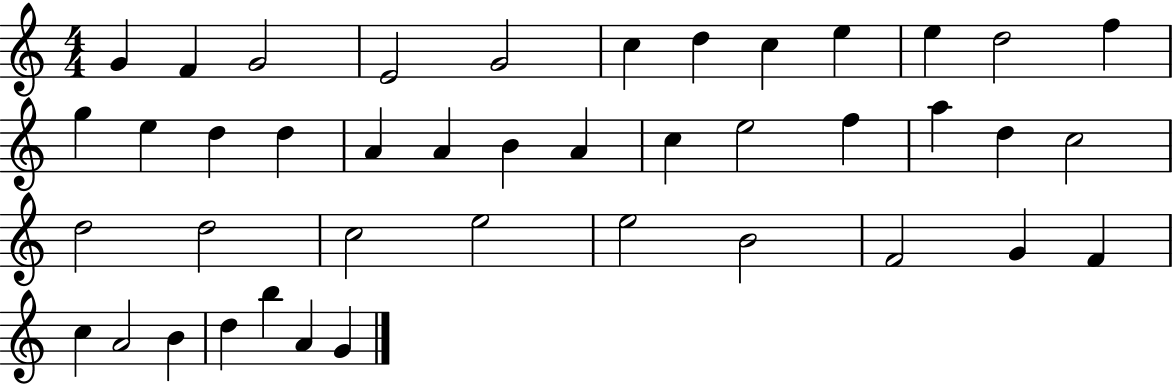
X:1
T:
M:4/4
L:1/8
K:C
G2 F2 G4 | E4 G4 | c2 d2 c2 e2 | e2 d4 f2 |
g2 e2 d2 d2 | A2 A2 B2 A2 | c2 e4 f2 | a2 d2 c4 |
d4 d4 | c4 e4 | e4 B4 | F4 G2 F2 |
c2 A4 B2 | d2 b2 A2 G2 |]